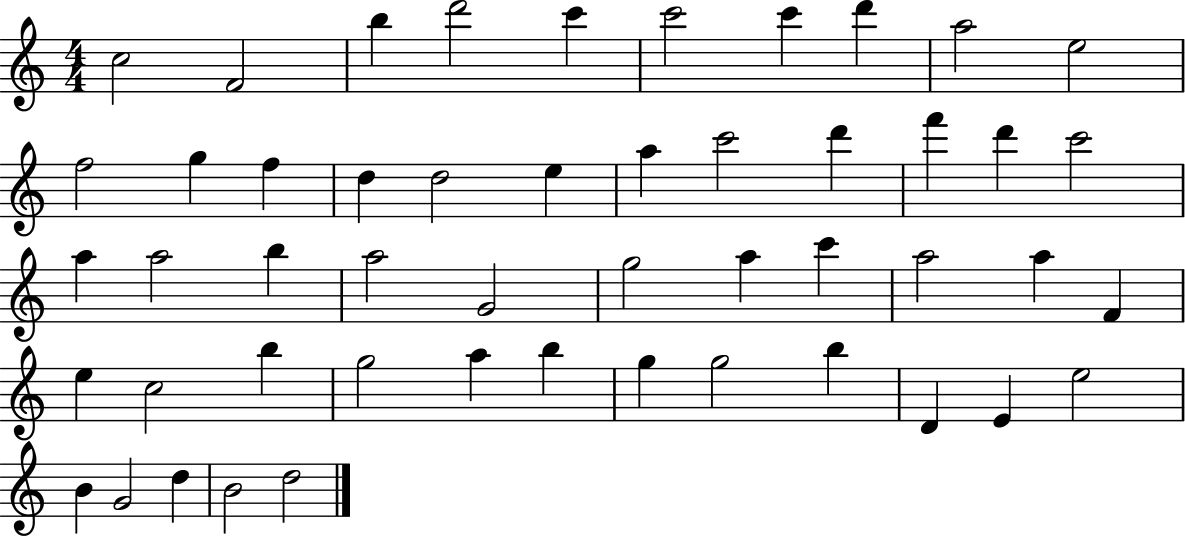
C5/h F4/h B5/q D6/h C6/q C6/h C6/q D6/q A5/h E5/h F5/h G5/q F5/q D5/q D5/h E5/q A5/q C6/h D6/q F6/q D6/q C6/h A5/q A5/h B5/q A5/h G4/h G5/h A5/q C6/q A5/h A5/q F4/q E5/q C5/h B5/q G5/h A5/q B5/q G5/q G5/h B5/q D4/q E4/q E5/h B4/q G4/h D5/q B4/h D5/h